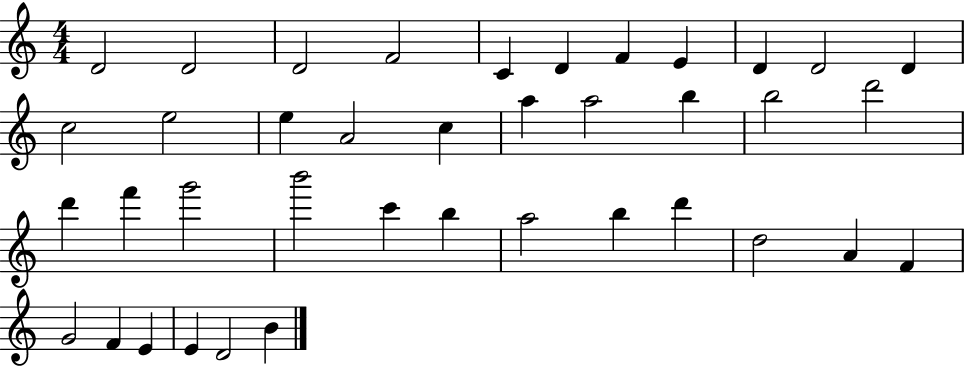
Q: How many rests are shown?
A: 0